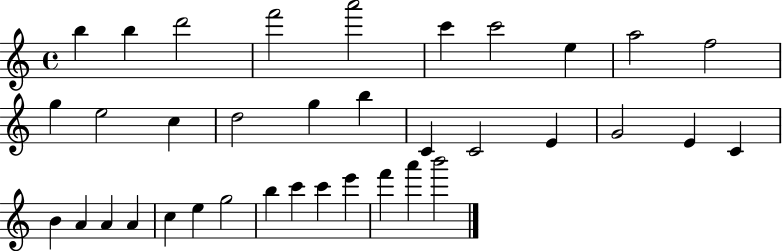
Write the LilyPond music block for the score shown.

{
  \clef treble
  \time 4/4
  \defaultTimeSignature
  \key c \major
  b''4 b''4 d'''2 | f'''2 a'''2 | c'''4 c'''2 e''4 | a''2 f''2 | \break g''4 e''2 c''4 | d''2 g''4 b''4 | c'4 c'2 e'4 | g'2 e'4 c'4 | \break b'4 a'4 a'4 a'4 | c''4 e''4 g''2 | b''4 c'''4 c'''4 e'''4 | f'''4 a'''4 b'''2 | \break \bar "|."
}